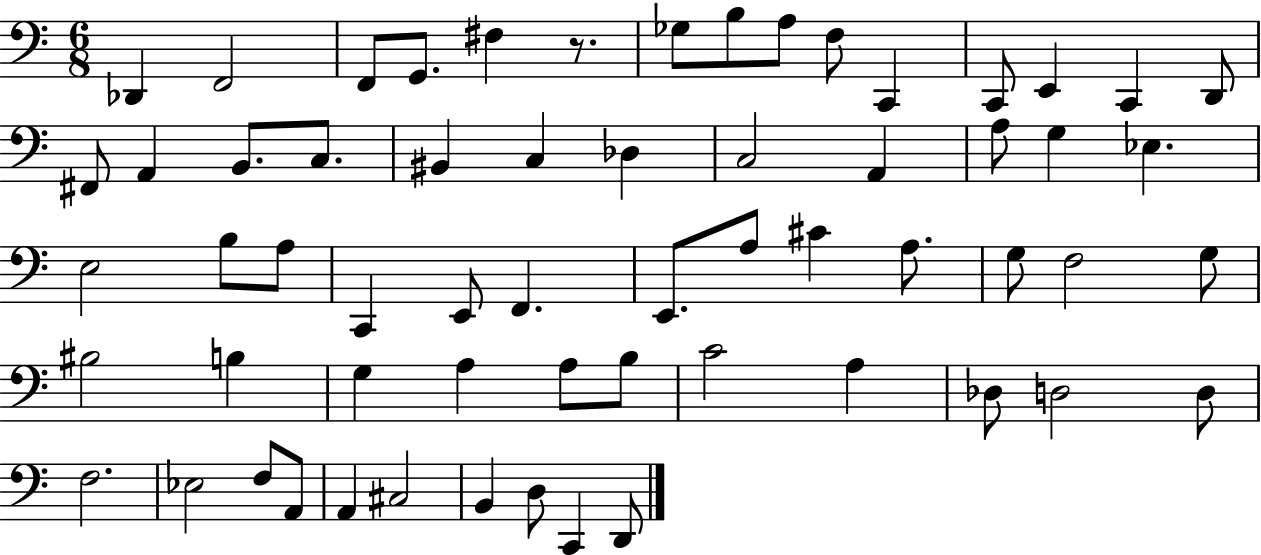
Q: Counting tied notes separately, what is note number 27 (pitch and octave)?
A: E3